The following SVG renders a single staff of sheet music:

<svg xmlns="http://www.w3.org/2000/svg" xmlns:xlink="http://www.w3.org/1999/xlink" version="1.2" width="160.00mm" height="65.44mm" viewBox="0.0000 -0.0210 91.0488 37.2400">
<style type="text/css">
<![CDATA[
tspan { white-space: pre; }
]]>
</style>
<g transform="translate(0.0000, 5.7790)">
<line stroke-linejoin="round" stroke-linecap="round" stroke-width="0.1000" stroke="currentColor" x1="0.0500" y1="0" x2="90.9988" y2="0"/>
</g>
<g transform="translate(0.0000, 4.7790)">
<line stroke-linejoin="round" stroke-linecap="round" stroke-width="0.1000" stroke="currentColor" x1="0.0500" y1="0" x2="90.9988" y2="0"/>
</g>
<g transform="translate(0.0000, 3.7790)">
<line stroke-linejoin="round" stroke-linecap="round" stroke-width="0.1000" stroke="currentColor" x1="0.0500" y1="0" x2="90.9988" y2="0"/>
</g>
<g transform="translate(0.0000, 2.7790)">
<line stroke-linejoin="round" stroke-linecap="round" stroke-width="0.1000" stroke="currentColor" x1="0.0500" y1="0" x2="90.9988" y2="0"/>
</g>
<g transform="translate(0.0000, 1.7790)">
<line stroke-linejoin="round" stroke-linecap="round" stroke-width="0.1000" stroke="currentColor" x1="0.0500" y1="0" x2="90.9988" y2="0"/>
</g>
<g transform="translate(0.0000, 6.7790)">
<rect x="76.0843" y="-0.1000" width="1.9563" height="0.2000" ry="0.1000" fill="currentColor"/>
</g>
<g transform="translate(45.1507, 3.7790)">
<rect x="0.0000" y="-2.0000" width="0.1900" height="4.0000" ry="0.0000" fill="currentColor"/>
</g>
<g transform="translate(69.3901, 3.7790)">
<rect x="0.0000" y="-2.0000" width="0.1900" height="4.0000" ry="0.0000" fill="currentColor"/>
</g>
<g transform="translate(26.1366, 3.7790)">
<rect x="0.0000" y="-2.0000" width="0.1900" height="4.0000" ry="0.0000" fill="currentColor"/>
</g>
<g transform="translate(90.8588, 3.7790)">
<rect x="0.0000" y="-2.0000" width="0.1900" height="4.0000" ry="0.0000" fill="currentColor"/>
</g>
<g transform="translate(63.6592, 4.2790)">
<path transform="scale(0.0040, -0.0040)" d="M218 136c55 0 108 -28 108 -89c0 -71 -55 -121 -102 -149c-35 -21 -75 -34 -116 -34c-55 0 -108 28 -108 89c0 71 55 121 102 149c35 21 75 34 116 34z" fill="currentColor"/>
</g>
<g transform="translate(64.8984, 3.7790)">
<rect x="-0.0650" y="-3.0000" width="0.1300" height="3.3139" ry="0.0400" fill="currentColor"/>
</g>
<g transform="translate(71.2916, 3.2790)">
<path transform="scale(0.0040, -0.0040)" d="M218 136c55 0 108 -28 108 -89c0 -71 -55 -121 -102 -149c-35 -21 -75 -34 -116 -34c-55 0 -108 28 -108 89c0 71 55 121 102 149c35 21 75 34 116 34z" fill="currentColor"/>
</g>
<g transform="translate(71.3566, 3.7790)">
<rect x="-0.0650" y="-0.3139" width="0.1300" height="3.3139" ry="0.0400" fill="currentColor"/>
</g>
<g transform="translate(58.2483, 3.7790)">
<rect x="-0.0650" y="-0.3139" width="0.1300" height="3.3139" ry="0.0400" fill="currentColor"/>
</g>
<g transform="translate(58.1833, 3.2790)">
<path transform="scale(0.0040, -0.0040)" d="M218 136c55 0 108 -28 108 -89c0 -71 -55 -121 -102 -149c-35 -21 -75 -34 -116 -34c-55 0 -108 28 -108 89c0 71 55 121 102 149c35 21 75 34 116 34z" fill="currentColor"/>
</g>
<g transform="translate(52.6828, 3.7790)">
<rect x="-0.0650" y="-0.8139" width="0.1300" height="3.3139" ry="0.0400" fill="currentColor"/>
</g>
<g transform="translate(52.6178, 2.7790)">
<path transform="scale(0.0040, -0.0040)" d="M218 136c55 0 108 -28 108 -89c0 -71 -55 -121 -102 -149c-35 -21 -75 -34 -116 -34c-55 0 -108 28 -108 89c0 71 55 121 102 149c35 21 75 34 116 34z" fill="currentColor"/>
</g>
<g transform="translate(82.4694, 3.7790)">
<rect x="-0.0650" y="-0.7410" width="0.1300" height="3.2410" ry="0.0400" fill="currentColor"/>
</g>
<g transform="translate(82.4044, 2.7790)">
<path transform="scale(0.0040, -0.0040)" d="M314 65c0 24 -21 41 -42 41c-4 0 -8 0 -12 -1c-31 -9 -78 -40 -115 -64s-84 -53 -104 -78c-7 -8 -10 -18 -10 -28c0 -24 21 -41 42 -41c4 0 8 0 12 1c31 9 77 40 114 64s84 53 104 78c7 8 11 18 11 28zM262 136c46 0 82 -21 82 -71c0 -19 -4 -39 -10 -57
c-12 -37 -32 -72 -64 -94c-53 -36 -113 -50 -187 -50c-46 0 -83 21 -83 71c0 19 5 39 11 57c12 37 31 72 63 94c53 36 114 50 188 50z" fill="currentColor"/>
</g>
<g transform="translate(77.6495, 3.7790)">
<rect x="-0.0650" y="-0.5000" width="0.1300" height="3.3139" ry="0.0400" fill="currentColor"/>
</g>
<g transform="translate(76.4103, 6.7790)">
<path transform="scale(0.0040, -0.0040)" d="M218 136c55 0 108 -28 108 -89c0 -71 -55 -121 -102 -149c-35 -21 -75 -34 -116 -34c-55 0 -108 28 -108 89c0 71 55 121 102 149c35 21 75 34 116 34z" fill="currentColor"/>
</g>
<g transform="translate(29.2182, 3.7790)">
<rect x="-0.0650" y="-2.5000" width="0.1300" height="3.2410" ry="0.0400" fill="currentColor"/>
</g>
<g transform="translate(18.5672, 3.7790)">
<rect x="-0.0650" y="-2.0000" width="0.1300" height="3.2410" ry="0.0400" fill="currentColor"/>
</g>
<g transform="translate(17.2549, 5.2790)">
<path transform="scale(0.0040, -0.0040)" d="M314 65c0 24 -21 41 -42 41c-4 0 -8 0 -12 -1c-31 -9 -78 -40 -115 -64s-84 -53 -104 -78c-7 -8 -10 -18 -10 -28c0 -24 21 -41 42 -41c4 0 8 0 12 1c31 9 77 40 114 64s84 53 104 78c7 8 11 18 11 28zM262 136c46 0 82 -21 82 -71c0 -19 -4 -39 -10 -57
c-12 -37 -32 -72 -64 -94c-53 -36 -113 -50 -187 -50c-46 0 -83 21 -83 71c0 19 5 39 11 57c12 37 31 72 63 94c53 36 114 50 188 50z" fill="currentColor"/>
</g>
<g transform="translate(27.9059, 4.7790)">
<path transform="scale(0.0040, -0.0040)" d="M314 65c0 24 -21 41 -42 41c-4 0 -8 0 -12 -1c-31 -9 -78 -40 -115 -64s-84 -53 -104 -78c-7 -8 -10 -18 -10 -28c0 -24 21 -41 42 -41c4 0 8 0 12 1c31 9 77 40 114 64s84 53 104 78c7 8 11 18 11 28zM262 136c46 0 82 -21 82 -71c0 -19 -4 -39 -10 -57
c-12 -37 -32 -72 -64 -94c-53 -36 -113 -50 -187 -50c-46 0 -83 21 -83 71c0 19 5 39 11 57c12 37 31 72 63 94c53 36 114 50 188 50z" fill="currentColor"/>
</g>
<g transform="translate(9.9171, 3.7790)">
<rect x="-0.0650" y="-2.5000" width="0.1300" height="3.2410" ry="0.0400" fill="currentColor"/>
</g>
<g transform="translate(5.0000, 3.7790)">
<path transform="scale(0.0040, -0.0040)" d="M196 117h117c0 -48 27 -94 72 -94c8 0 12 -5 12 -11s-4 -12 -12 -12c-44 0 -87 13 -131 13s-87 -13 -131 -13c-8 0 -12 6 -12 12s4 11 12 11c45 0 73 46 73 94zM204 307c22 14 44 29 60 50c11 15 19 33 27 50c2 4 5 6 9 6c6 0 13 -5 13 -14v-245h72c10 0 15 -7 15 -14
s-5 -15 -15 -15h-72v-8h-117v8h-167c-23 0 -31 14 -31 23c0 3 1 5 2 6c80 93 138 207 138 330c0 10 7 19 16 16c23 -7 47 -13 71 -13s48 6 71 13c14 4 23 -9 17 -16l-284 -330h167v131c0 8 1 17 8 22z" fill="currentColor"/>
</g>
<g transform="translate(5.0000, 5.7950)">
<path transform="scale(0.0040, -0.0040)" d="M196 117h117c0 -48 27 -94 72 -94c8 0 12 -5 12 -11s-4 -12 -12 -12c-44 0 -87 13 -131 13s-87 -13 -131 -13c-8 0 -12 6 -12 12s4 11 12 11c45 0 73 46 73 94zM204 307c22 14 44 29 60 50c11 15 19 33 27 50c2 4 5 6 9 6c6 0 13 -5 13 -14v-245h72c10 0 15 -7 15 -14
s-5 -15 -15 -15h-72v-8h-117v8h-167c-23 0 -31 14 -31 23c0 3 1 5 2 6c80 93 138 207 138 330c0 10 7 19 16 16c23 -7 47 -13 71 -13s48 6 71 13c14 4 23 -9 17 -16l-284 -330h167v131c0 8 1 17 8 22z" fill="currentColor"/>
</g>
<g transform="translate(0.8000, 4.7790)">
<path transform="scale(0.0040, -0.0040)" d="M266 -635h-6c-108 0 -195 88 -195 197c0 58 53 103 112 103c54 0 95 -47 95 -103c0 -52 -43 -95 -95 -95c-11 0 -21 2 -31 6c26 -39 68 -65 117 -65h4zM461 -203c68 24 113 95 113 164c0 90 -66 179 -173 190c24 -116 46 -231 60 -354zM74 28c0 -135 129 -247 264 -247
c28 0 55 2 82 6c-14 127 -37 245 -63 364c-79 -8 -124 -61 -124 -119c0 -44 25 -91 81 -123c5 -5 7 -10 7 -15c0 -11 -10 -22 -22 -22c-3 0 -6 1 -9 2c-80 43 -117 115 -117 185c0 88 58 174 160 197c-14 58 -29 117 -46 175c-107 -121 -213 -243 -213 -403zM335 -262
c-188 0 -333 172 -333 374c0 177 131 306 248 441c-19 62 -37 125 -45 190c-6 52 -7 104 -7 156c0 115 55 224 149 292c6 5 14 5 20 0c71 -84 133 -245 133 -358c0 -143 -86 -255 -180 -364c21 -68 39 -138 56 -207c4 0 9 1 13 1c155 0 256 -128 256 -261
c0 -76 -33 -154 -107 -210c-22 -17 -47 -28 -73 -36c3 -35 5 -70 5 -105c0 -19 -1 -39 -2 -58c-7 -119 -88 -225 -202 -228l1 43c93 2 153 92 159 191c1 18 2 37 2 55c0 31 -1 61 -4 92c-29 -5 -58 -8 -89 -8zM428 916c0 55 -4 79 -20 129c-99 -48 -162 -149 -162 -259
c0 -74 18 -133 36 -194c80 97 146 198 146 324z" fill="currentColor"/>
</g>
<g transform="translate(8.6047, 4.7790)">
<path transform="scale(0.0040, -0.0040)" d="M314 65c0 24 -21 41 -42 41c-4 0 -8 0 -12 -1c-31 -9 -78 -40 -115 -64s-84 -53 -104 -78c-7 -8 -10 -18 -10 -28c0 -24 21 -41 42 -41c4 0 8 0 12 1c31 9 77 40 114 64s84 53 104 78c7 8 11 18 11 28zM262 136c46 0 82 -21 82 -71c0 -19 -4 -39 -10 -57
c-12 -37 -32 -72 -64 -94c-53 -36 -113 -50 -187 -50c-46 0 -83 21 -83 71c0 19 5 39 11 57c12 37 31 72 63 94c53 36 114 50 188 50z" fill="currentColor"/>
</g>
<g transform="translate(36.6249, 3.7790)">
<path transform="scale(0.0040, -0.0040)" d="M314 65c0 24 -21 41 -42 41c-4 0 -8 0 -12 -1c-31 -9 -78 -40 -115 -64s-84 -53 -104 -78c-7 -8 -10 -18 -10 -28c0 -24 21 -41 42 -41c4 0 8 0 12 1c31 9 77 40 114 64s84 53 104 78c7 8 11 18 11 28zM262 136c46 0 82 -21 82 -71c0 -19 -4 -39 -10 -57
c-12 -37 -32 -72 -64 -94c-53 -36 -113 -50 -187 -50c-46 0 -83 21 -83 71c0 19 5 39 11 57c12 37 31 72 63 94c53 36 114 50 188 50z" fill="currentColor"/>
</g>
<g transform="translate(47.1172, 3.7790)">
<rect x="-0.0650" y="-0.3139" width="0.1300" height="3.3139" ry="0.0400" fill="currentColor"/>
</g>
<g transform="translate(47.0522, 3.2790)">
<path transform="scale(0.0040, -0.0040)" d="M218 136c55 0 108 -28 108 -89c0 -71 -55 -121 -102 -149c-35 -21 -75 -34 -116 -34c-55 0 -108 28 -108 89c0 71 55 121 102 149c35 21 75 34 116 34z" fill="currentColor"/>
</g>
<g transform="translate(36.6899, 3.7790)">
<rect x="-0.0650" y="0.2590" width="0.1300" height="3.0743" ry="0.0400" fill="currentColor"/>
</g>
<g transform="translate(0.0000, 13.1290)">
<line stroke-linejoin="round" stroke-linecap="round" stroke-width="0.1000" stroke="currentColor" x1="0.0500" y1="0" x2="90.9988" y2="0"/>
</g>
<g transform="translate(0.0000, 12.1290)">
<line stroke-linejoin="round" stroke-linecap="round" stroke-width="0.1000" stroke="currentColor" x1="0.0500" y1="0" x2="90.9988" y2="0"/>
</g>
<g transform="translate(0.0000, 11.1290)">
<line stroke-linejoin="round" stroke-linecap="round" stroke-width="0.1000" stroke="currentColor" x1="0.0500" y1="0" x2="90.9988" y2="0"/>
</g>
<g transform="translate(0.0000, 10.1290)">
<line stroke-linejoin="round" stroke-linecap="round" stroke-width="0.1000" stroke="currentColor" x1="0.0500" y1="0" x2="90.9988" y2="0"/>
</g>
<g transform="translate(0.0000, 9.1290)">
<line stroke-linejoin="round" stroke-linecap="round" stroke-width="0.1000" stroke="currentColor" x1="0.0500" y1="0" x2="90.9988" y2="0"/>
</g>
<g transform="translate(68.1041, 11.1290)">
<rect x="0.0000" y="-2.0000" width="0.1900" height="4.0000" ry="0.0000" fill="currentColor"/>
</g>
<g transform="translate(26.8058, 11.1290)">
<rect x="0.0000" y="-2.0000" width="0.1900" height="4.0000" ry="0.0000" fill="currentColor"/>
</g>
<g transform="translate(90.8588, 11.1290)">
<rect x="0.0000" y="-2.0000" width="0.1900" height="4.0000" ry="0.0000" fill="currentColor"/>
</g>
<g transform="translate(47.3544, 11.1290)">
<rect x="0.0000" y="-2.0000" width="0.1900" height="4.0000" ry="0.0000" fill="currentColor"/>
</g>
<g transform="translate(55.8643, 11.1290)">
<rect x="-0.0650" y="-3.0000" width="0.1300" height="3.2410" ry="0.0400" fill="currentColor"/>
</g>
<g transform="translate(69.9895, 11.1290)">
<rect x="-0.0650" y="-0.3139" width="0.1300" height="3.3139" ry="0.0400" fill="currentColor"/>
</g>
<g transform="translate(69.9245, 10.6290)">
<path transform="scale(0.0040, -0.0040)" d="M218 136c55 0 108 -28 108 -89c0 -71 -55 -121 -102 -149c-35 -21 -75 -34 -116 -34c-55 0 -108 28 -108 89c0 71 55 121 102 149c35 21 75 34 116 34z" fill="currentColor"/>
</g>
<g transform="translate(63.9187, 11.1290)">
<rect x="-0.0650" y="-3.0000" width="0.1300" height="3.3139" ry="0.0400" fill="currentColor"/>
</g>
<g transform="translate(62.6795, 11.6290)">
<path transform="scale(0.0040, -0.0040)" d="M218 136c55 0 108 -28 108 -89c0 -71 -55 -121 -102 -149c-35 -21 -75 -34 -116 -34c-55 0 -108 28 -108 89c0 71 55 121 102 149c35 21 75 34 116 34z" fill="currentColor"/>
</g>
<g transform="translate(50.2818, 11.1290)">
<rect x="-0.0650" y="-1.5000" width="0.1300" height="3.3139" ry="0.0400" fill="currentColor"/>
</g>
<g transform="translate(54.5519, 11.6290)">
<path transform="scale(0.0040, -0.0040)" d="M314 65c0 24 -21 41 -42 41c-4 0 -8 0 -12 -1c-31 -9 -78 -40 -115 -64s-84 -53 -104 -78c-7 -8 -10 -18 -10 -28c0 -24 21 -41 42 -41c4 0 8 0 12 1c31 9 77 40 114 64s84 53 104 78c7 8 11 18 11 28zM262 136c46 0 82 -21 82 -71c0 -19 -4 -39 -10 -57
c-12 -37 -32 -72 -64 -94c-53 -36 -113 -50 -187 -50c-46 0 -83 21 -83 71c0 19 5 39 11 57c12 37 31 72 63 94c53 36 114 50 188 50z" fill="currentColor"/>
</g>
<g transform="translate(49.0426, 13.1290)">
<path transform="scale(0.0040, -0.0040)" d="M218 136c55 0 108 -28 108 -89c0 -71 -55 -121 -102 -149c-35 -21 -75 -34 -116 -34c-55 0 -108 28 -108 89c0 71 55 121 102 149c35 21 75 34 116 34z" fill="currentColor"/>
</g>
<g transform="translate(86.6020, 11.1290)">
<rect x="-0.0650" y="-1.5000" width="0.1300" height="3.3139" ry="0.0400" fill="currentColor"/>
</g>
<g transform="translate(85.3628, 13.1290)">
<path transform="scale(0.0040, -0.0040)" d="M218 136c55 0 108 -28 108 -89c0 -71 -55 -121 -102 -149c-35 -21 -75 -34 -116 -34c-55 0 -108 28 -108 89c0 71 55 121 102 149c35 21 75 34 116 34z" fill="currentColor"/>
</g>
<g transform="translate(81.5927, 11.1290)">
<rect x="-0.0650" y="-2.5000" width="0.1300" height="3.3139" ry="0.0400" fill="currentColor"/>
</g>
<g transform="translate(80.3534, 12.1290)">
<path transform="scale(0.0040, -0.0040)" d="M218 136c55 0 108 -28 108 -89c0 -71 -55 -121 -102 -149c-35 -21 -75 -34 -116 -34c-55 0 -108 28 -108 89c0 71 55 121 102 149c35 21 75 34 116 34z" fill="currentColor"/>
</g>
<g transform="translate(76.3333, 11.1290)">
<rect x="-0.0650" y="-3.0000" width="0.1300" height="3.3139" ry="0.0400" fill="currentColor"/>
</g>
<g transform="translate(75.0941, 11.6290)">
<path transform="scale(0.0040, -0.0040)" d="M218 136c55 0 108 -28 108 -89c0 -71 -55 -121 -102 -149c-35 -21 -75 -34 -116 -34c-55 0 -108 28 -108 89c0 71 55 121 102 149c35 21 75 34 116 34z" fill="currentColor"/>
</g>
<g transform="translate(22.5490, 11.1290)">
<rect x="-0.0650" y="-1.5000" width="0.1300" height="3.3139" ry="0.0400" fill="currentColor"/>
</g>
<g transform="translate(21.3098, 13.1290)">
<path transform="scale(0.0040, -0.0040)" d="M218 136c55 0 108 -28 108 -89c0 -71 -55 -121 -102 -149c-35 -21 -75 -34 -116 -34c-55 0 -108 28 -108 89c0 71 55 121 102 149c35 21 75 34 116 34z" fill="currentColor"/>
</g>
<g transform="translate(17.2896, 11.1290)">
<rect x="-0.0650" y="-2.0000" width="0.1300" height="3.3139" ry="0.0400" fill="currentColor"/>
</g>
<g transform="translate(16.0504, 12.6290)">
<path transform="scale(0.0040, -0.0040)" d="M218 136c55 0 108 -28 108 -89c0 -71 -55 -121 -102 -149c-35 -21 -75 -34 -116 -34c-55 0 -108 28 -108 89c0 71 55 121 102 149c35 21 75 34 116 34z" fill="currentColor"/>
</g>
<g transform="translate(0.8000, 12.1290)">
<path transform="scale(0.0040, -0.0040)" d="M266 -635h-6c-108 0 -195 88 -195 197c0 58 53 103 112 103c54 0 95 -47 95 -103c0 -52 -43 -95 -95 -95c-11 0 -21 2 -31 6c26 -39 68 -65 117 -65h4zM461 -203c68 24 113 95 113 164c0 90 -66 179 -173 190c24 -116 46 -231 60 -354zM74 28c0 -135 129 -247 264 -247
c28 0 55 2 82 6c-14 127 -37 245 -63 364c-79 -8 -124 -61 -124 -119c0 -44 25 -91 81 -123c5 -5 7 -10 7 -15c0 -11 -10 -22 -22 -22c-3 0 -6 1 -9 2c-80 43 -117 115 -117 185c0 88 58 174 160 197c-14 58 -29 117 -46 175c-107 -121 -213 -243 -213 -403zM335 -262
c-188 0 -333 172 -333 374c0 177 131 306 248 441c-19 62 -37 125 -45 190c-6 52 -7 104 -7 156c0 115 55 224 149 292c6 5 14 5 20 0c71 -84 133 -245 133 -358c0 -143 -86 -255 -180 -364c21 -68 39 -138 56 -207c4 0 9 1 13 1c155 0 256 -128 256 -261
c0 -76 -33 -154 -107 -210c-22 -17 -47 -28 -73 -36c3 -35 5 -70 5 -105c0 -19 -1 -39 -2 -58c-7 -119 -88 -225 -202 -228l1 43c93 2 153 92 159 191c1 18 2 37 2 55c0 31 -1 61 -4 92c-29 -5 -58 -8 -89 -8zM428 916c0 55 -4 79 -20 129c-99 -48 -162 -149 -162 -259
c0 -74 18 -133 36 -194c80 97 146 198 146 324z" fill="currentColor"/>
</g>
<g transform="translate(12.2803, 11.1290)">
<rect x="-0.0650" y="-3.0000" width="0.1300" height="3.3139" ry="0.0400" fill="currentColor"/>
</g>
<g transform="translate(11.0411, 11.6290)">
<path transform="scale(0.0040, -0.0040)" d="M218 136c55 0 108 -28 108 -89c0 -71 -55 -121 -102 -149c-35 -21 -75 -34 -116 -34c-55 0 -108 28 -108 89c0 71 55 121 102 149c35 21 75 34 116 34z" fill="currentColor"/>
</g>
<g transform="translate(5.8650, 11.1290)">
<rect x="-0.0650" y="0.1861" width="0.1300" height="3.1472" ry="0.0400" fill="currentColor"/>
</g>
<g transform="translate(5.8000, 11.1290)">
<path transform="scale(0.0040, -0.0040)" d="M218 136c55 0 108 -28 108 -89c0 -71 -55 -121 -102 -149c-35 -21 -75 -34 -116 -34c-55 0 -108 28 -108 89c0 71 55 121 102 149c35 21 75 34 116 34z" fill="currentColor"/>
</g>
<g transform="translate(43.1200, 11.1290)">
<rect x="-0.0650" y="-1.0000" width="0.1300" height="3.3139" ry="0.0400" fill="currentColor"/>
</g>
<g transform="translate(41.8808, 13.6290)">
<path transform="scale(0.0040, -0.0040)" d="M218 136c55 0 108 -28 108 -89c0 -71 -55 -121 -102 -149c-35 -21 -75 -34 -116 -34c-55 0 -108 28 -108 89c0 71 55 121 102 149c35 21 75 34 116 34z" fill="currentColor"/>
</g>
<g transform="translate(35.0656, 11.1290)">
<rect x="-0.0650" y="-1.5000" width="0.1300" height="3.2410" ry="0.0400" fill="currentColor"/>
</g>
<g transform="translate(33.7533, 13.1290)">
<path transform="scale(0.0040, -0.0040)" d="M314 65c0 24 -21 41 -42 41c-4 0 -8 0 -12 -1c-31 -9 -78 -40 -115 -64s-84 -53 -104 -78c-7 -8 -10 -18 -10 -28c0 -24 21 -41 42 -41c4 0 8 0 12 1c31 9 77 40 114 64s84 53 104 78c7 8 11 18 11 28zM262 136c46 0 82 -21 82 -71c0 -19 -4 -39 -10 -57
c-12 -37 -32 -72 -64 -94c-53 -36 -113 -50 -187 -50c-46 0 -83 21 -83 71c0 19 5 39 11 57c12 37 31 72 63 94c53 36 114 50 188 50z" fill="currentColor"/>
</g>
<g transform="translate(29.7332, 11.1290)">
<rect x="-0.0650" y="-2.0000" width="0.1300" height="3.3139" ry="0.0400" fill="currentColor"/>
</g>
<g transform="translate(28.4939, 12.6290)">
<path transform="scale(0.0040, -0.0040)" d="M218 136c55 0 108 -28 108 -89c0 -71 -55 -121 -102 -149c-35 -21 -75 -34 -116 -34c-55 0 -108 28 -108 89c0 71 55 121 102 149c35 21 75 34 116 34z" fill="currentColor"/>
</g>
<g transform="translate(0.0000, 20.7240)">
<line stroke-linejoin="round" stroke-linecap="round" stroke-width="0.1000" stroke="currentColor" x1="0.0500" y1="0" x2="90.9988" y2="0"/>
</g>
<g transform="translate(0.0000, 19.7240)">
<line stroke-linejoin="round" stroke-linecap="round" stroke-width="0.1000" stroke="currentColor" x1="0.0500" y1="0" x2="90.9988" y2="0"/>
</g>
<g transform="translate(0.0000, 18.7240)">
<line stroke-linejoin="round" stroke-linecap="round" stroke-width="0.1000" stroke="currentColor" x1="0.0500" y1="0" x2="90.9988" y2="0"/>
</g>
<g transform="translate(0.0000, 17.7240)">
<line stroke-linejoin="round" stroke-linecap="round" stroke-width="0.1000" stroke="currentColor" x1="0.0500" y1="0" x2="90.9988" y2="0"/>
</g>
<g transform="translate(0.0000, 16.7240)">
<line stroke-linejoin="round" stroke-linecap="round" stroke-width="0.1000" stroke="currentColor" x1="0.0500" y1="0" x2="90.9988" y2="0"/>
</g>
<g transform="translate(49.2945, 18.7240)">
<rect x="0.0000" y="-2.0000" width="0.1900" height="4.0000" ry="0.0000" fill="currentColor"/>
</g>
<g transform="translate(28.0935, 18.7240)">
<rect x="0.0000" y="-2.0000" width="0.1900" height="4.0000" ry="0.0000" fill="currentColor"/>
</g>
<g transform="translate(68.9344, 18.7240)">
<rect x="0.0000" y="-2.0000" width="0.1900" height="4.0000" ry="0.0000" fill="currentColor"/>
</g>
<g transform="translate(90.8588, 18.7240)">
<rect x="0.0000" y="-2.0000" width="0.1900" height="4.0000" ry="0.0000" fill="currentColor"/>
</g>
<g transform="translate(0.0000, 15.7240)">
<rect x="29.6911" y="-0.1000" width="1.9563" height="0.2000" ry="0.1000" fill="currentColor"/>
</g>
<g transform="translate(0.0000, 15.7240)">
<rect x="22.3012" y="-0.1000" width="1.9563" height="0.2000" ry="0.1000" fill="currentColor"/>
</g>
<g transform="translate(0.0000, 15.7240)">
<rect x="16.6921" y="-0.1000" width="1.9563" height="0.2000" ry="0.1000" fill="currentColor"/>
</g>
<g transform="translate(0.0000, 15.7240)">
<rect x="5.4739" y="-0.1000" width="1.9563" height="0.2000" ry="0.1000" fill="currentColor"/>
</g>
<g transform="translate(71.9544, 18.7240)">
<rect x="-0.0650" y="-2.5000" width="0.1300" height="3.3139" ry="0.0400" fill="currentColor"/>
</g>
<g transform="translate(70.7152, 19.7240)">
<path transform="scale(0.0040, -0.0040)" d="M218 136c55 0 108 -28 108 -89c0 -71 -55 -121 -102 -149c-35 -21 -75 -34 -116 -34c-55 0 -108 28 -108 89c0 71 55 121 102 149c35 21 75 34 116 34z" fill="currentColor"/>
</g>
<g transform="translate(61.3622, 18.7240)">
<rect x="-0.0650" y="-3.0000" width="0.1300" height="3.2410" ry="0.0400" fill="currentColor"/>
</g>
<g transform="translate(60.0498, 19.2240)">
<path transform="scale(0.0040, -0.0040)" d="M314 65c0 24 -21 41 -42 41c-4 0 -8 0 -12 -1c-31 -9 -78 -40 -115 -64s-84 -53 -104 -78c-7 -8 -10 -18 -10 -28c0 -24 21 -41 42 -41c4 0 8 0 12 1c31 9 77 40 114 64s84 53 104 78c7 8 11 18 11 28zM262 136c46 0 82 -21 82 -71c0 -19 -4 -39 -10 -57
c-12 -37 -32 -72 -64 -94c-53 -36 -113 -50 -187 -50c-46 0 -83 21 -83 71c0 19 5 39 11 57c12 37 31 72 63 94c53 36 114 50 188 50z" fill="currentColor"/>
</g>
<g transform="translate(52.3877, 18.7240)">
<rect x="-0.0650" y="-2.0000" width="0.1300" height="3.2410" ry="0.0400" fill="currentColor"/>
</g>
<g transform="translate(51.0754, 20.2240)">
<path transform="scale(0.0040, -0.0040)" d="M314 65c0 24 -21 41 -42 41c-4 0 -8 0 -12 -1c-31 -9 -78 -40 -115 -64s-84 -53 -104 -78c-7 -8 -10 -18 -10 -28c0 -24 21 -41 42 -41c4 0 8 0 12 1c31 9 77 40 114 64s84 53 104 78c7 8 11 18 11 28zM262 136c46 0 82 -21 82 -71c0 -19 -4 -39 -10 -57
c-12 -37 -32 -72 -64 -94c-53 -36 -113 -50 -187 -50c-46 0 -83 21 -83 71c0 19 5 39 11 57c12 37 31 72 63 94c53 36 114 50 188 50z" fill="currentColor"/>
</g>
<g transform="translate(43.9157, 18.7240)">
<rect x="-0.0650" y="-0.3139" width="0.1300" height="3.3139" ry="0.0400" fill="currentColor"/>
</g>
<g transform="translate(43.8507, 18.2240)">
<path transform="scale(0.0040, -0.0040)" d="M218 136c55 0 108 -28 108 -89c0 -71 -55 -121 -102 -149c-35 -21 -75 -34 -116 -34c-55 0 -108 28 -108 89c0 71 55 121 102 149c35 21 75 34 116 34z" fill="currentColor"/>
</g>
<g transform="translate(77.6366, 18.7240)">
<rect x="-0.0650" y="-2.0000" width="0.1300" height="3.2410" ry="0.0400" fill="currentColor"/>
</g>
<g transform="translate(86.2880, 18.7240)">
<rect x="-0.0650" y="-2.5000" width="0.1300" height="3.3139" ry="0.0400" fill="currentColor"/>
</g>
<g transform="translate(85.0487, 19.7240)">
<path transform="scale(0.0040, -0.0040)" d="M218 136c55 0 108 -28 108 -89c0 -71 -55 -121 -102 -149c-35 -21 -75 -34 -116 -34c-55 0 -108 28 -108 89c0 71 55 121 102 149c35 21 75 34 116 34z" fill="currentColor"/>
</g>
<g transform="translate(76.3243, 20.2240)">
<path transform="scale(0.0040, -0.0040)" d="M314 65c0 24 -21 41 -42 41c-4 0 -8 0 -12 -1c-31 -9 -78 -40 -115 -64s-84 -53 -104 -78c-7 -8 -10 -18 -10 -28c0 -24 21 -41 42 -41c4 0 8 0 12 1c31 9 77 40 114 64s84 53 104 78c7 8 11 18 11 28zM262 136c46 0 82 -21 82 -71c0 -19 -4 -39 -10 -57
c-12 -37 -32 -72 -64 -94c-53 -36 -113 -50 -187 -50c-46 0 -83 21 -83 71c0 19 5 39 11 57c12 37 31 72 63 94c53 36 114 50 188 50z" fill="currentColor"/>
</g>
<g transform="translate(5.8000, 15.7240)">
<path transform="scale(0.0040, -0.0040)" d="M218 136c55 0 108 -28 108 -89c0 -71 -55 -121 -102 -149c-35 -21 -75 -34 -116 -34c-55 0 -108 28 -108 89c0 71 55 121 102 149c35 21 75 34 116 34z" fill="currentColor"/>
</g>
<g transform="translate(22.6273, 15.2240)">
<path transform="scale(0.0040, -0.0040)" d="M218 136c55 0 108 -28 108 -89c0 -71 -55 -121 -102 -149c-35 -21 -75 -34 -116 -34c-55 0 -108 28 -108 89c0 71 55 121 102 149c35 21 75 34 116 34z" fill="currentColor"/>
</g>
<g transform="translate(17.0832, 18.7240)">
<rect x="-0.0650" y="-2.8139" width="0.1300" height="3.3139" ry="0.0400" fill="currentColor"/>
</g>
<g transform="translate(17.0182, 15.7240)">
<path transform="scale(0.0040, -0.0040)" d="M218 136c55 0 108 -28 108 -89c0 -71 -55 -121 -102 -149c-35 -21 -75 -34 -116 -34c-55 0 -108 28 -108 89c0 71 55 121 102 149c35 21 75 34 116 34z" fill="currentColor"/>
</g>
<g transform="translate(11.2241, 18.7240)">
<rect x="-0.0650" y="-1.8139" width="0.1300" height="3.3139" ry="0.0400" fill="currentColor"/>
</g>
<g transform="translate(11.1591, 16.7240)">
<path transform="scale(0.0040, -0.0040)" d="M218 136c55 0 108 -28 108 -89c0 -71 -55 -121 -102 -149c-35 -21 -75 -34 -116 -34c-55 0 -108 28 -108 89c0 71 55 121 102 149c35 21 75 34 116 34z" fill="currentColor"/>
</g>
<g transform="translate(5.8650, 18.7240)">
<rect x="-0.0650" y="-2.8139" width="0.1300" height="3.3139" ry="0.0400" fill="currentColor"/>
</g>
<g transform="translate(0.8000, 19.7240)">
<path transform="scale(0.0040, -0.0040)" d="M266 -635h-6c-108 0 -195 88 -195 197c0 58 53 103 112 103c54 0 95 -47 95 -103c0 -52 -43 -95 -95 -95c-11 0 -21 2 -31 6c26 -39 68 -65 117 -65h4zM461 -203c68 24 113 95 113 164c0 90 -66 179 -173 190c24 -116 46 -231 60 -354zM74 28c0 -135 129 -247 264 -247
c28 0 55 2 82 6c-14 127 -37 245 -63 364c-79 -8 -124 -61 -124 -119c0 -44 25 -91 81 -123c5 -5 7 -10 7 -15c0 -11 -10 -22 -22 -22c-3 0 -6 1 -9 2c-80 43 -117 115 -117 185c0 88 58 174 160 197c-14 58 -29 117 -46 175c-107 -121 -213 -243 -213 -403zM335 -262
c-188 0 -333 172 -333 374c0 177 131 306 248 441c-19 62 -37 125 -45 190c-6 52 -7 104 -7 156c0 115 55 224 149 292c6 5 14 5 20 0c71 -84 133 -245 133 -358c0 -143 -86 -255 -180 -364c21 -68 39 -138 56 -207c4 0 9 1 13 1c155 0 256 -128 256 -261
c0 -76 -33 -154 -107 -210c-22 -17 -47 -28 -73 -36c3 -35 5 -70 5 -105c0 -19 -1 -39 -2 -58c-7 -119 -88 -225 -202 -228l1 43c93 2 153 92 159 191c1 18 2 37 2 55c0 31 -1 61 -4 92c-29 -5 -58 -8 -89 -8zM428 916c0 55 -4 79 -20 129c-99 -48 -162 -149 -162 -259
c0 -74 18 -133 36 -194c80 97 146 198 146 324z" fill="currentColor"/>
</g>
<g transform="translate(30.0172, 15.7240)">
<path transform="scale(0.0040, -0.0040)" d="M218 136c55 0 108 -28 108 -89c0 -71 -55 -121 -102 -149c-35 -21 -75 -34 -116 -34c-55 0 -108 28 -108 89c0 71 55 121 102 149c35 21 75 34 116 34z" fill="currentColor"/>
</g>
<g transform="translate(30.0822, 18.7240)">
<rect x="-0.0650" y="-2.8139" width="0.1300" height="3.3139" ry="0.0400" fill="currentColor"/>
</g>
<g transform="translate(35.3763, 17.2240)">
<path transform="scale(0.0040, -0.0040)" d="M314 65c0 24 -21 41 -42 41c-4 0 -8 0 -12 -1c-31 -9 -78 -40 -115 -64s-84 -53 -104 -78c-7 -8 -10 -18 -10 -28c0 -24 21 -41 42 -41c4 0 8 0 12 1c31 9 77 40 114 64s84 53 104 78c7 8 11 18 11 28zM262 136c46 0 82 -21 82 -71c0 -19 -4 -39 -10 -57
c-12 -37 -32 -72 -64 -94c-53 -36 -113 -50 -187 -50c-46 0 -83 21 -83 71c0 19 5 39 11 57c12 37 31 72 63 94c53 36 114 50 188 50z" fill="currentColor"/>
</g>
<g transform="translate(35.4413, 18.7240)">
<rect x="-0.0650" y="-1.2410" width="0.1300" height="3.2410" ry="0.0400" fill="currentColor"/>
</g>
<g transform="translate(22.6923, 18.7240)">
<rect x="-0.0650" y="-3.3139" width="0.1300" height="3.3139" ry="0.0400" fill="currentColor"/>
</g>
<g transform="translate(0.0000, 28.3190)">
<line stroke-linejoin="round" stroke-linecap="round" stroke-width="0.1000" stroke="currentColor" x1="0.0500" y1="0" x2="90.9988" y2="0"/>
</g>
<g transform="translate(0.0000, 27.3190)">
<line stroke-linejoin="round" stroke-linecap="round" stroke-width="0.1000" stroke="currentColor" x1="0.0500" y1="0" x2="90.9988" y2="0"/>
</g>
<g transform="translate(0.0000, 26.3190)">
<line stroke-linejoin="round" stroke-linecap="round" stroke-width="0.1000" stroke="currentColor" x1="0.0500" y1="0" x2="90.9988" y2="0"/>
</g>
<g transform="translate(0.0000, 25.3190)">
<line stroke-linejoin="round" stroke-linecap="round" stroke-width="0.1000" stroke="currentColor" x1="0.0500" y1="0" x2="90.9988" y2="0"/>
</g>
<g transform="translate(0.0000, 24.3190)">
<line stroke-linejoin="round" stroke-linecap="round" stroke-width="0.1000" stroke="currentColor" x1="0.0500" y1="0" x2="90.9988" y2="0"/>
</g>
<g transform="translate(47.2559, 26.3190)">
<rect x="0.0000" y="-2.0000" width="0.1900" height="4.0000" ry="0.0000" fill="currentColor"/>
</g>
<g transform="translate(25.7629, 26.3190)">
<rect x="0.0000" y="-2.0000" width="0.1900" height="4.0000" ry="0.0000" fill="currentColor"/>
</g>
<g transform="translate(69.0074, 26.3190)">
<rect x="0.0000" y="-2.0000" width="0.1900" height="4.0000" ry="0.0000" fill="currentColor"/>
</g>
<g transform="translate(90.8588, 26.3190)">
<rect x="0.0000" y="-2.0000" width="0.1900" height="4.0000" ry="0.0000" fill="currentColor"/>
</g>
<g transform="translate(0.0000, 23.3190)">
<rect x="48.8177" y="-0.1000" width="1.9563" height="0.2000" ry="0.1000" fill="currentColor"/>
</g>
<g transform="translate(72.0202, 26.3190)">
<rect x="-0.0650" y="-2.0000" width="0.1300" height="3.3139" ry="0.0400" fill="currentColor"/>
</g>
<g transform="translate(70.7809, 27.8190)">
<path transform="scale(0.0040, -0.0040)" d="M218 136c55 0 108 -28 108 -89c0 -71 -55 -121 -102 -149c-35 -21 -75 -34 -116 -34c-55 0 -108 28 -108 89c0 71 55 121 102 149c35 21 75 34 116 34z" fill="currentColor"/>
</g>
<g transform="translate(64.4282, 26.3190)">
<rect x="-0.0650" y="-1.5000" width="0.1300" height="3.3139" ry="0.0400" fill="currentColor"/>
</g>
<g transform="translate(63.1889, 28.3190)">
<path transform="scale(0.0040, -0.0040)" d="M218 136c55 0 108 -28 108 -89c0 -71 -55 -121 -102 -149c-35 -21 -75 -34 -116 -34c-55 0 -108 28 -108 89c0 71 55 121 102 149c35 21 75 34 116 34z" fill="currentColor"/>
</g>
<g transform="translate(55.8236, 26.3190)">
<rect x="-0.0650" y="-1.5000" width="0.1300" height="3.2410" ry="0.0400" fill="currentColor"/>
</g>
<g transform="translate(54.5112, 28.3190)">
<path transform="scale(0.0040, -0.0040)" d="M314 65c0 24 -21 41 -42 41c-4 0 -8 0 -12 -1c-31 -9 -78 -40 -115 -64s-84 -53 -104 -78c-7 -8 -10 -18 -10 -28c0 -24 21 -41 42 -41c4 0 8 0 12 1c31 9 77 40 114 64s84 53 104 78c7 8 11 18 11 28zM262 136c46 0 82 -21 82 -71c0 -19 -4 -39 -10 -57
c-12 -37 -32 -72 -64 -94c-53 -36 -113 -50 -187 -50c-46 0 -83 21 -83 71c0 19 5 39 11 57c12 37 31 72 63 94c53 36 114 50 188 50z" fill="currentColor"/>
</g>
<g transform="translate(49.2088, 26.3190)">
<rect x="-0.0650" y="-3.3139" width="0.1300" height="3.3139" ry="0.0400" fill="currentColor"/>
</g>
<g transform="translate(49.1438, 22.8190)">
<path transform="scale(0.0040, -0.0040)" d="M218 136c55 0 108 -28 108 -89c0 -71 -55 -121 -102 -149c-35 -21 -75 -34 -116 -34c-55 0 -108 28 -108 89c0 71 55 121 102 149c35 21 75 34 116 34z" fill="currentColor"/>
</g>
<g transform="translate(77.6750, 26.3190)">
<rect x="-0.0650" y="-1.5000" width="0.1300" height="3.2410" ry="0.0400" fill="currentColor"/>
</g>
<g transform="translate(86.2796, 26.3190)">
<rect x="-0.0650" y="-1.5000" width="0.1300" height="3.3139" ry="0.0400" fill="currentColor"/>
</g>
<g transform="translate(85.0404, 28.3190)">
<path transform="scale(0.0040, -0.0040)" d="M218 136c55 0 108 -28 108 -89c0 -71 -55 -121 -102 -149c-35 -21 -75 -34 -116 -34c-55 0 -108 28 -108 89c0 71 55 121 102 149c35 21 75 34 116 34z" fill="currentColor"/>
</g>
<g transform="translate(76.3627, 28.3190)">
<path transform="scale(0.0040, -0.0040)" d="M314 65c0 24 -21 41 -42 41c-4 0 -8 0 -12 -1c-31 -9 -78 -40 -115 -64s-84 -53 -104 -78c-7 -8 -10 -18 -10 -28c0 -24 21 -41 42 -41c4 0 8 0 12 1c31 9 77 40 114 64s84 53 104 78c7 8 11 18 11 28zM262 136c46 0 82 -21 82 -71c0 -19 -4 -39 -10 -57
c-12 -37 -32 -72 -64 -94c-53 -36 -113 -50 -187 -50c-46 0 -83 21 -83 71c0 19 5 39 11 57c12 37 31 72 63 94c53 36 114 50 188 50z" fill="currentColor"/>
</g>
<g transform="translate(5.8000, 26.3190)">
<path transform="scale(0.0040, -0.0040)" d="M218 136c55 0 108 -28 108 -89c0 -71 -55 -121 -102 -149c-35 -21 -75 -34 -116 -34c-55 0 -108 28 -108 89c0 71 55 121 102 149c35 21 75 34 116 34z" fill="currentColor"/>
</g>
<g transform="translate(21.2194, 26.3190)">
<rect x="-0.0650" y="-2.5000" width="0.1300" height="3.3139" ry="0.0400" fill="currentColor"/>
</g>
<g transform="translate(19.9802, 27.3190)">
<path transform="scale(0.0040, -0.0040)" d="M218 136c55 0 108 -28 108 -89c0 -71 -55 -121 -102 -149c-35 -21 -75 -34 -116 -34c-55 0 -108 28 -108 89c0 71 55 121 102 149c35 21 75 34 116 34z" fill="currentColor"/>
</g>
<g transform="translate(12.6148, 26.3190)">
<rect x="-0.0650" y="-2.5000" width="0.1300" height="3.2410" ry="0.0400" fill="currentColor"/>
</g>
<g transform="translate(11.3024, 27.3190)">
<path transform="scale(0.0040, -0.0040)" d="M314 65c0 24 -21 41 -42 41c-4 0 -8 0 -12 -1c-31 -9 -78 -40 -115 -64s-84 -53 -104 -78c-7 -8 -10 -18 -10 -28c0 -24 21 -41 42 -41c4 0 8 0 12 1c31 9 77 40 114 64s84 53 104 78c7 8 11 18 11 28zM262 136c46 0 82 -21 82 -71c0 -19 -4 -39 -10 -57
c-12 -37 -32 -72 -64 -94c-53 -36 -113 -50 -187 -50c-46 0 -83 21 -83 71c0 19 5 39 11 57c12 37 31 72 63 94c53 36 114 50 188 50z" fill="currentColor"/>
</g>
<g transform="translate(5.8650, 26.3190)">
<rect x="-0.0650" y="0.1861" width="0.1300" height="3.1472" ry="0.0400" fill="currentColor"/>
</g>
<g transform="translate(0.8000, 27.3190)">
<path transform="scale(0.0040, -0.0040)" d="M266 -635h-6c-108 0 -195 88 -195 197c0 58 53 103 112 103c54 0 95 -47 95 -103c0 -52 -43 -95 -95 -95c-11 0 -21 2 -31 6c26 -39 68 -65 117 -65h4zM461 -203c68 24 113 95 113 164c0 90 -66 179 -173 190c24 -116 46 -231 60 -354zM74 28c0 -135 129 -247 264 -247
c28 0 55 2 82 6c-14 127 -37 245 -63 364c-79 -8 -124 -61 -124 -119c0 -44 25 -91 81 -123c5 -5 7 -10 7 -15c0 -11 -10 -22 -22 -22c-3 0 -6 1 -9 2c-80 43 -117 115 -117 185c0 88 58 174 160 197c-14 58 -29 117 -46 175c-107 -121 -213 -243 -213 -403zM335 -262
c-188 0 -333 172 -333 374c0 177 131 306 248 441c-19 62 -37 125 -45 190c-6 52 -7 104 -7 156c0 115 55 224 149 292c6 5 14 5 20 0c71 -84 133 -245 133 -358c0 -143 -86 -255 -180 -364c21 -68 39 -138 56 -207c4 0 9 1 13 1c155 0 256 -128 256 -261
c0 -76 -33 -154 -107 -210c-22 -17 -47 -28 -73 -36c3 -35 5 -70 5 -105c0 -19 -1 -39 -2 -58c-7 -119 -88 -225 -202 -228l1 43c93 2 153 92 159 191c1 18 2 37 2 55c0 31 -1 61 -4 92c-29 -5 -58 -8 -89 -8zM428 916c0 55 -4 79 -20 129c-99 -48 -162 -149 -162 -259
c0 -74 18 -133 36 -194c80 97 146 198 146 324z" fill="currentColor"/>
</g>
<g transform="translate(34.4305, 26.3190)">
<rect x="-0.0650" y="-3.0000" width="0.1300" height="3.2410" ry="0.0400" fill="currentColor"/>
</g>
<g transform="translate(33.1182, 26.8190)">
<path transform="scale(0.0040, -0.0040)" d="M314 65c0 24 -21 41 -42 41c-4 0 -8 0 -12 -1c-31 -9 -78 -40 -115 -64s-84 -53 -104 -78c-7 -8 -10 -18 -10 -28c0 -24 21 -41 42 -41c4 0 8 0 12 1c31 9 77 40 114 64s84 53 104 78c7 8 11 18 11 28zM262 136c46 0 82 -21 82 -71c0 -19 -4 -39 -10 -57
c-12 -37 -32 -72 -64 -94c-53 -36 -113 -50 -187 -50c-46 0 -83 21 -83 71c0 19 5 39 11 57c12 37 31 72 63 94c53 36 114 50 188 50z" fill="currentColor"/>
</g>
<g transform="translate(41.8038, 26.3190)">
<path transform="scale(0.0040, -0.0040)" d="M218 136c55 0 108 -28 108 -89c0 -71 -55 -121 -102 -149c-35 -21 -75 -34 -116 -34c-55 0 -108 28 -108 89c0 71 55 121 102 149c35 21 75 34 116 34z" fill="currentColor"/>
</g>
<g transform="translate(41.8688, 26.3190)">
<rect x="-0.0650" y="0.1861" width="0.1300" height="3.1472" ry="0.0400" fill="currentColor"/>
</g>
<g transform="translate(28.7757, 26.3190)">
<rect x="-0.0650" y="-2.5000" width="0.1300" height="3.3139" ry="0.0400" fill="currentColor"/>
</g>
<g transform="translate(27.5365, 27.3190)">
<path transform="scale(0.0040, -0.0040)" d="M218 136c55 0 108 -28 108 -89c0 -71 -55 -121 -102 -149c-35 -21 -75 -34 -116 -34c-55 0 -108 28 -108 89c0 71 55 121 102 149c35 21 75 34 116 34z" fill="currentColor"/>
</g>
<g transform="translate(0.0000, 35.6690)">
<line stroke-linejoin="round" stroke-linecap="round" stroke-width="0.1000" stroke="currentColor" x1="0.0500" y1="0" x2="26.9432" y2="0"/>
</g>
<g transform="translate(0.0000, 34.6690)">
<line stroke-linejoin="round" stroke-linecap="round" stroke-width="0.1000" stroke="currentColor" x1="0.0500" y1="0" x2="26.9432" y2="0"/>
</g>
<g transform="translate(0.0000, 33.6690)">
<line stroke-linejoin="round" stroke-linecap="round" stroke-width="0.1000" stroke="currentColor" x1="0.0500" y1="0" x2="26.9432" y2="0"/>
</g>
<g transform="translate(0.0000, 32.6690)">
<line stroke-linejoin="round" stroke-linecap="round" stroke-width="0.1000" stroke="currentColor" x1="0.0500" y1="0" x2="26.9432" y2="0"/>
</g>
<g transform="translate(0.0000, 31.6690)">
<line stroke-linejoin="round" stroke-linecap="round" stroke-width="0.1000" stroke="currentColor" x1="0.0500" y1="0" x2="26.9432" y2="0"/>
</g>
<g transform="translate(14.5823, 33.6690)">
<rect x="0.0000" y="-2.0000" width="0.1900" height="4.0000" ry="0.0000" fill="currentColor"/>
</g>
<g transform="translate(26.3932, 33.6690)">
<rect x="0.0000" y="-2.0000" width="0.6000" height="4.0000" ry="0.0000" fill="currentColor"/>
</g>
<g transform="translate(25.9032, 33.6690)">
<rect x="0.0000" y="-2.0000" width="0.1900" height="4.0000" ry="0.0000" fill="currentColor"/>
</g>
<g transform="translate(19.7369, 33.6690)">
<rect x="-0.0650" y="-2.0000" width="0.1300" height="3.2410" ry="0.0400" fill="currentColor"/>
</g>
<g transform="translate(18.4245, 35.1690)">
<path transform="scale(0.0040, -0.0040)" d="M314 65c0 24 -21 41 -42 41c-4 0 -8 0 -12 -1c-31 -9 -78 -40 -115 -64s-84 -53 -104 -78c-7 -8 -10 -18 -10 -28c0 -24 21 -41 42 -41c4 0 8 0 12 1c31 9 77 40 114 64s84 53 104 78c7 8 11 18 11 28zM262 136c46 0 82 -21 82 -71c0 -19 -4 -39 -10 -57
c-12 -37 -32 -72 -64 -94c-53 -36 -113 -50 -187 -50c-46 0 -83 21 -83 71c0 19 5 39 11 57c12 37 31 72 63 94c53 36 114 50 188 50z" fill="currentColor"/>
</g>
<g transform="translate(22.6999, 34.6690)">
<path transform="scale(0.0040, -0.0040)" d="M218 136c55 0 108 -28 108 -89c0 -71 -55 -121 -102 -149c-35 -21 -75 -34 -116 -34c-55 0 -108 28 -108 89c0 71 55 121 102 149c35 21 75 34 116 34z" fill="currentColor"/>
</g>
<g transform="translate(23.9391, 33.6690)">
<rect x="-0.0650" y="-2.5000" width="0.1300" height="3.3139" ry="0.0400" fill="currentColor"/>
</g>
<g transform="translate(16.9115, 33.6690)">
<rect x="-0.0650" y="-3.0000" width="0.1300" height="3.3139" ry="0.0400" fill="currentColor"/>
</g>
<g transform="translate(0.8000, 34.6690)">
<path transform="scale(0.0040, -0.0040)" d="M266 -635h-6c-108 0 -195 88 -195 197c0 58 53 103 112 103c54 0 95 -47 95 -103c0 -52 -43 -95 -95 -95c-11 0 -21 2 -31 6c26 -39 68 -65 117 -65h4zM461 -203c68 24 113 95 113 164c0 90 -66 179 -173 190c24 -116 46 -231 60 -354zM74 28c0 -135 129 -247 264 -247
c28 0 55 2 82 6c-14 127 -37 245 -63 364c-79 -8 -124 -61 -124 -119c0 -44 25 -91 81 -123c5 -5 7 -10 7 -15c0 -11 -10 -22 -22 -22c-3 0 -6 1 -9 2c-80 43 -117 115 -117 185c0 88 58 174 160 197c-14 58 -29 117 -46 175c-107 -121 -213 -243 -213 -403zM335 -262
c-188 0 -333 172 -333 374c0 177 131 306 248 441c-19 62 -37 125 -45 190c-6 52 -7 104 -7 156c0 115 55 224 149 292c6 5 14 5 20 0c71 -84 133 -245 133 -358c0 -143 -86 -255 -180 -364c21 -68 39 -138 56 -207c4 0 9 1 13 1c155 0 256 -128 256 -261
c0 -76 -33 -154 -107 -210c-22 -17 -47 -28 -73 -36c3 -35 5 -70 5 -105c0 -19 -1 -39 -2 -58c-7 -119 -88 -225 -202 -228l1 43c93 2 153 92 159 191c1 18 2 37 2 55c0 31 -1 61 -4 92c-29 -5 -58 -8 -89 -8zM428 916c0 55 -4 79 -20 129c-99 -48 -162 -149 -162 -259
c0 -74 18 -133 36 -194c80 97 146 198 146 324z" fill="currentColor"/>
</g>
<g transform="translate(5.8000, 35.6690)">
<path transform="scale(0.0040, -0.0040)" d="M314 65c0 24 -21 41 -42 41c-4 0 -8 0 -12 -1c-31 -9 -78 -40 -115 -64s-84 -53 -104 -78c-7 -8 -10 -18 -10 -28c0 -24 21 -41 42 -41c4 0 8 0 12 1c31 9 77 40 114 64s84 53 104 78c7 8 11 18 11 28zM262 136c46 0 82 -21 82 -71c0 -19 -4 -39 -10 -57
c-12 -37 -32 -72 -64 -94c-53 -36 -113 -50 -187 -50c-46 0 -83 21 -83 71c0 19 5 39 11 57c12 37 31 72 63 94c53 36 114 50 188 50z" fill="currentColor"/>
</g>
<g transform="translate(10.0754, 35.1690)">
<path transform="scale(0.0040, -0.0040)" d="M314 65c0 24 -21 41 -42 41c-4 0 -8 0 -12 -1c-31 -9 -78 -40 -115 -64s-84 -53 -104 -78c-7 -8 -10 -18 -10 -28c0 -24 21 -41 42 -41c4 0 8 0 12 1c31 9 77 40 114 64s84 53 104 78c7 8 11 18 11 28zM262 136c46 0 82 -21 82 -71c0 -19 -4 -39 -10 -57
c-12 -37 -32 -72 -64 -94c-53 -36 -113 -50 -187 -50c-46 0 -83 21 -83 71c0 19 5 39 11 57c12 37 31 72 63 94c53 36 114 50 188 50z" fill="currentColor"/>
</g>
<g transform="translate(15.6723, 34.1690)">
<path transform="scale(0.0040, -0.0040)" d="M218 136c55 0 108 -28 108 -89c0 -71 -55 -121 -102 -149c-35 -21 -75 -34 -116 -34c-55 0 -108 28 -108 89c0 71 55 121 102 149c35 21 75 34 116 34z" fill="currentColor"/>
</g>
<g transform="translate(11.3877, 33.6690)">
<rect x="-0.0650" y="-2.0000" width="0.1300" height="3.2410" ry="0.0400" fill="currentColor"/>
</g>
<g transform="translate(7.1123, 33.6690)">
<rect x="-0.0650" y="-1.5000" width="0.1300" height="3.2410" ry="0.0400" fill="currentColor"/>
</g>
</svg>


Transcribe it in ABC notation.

X:1
T:
M:4/4
L:1/8
K:C
G4 F4 | G4 B4 | c2 d2 c2 A2 | c2 C2 d4 |
B2 A2 F2 E2 | F2 E4 D2 | E2 A4 A2 | c2 A2 G2 E2 |
a2 f2 a2 b2 | a2 e4 c2 | F4 A4 | G2 F4 G2 |
B2 G4 G2 | G2 A4 B2 | b2 E4 E2 | F2 E4 E2 |
E4 F4 | A2 F4 G2 |]